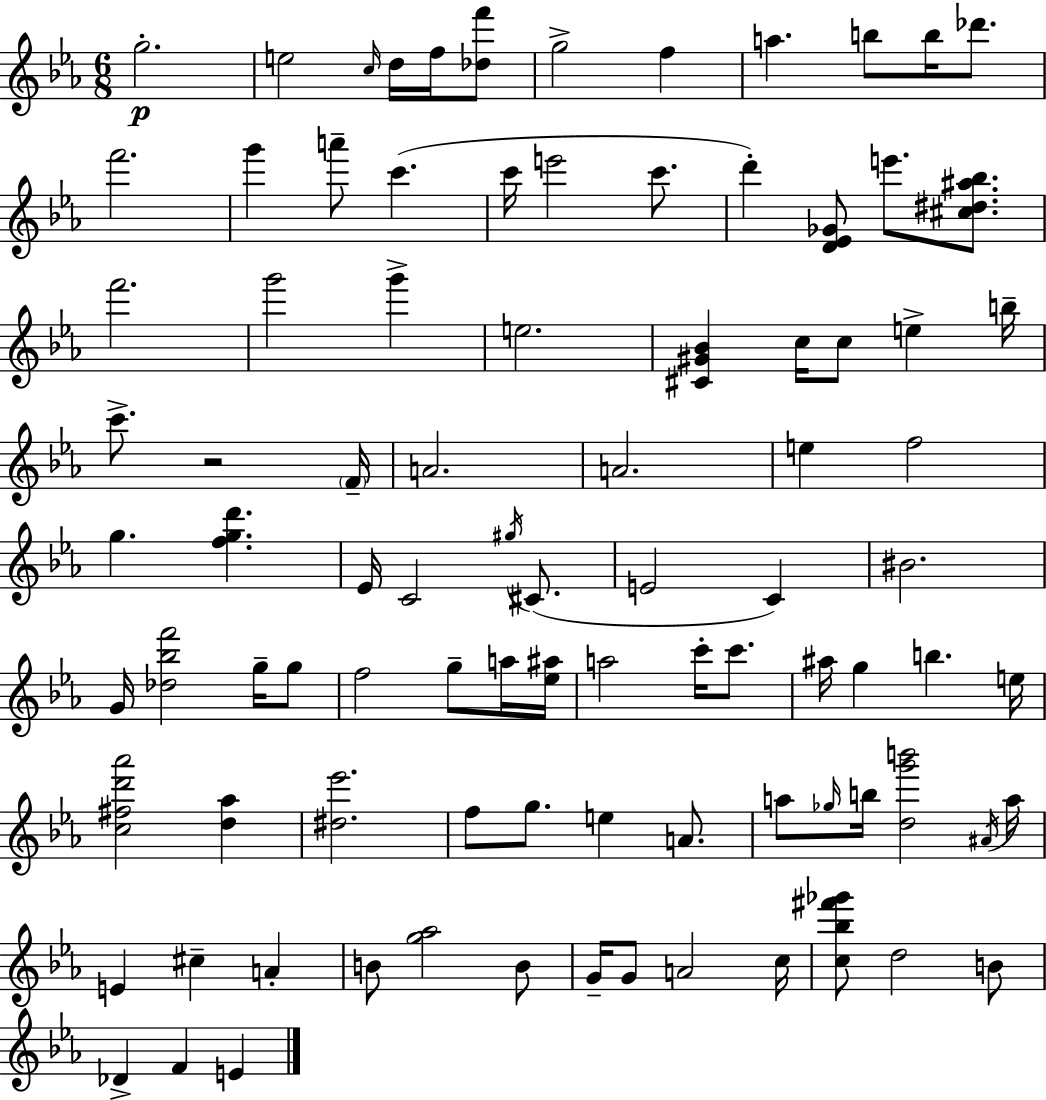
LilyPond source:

{
  \clef treble
  \numericTimeSignature
  \time 6/8
  \key c \minor
  g''2.-.\p | e''2 \grace { c''16 } d''16 f''16 <des'' f'''>8 | g''2-> f''4 | a''4. b''8 b''16 des'''8. | \break f'''2. | g'''4 a'''8-- c'''4.( | c'''16 e'''2 c'''8. | d'''4-.) <d' ees' ges'>8 e'''8. <cis'' dis'' ais'' bes''>8. | \break f'''2. | g'''2 g'''4-> | e''2. | <cis' gis' bes'>4 c''16 c''8 e''4-> b''16-- | \break c'''8.-> r2 \parenthesize f'16-- | a'2. | a'2. | e''4 f''2 | \break g''4. <f'' g'' d'''>4. | ees'16 c'2 \acciaccatura { gis''16 } cis'8.( | e'2 c'4) | bis'2. | \break g'16 <des'' bes'' f'''>2 g''16-- g''8 | f''2 g''8-- a''16 <ees'' ais''>16 | a''2 c'''16-. c'''8. | ais''16 g''4 b''4. e''16 | \break <c'' fis'' d''' aes'''>2 <d'' aes''>4 | <dis'' ees'''>2. | f''8 g''8. e''4 a'8. | a''8 \grace { ges''16 } b''16 <d'' g''' b'''>2 \acciaccatura { ais'16 } a''16 | \break e'4 cis''4-- a'4-. | b'8 <g'' aes''>2 b'8 | g'16-- g'8 a'2 c''16 | <c'' bes'' fis''' ges'''>8 d''2 b'8 | \break des'4-> f'4 e'4 | \bar "|."
}